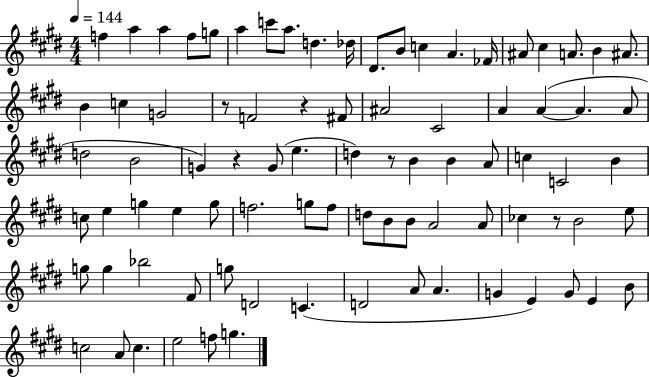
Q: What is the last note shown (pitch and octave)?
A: G5